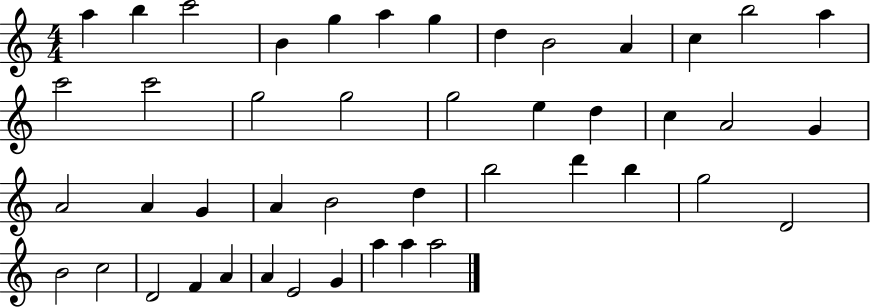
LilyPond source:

{
  \clef treble
  \numericTimeSignature
  \time 4/4
  \key c \major
  a''4 b''4 c'''2 | b'4 g''4 a''4 g''4 | d''4 b'2 a'4 | c''4 b''2 a''4 | \break c'''2 c'''2 | g''2 g''2 | g''2 e''4 d''4 | c''4 a'2 g'4 | \break a'2 a'4 g'4 | a'4 b'2 d''4 | b''2 d'''4 b''4 | g''2 d'2 | \break b'2 c''2 | d'2 f'4 a'4 | a'4 e'2 g'4 | a''4 a''4 a''2 | \break \bar "|."
}